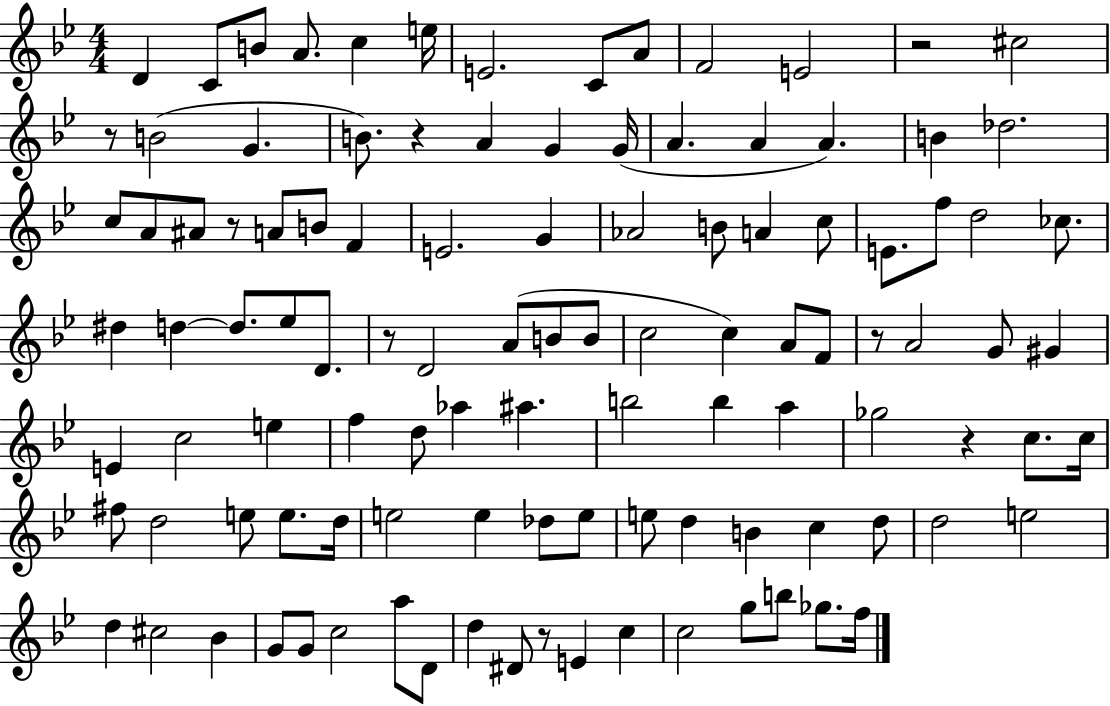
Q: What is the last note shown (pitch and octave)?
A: F5